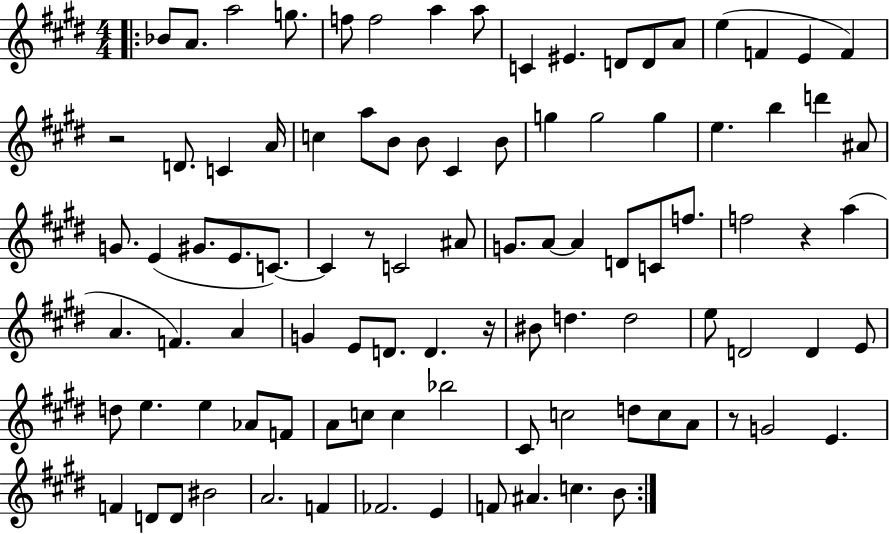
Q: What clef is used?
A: treble